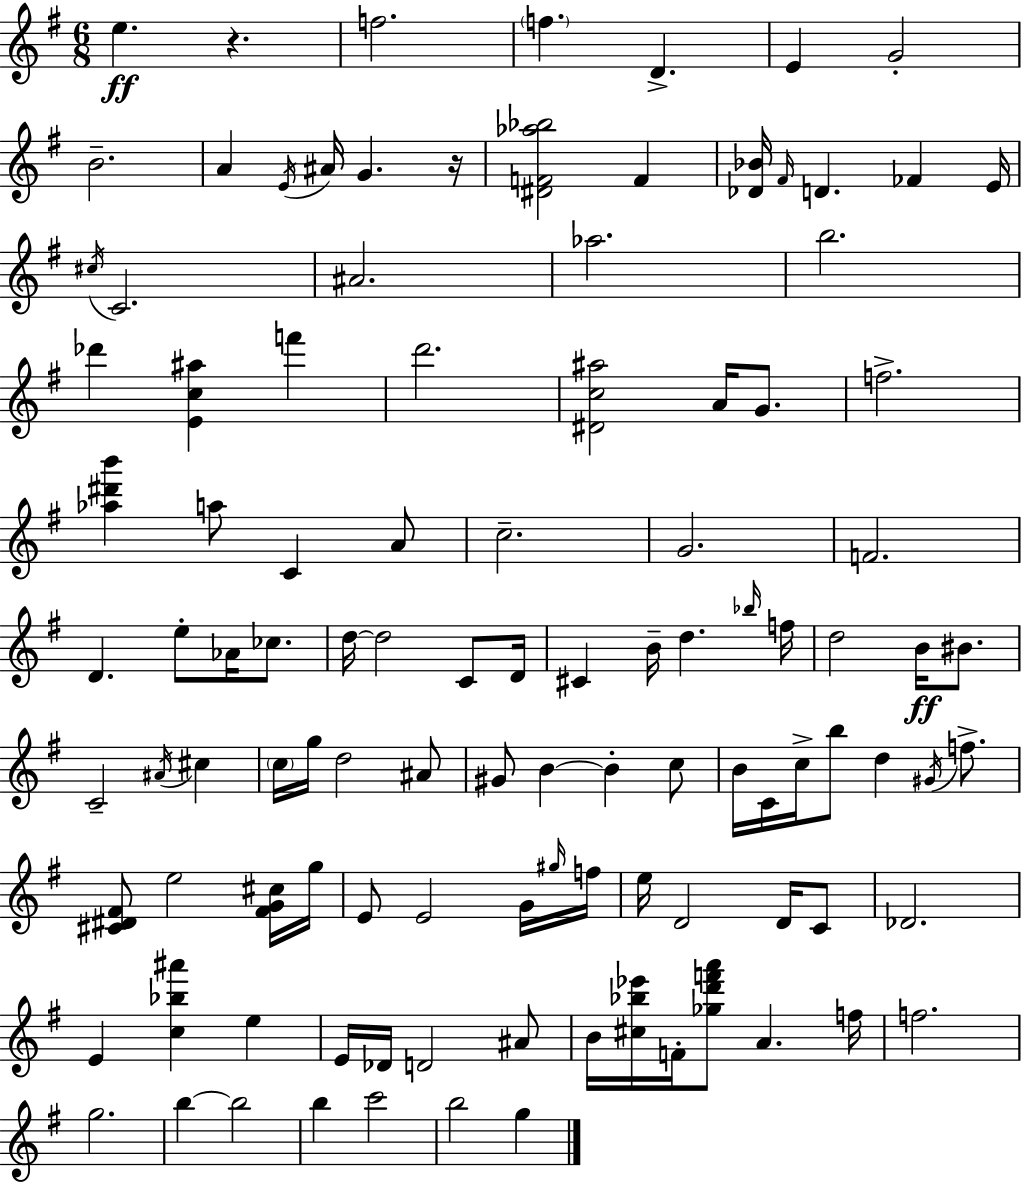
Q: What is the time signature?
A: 6/8